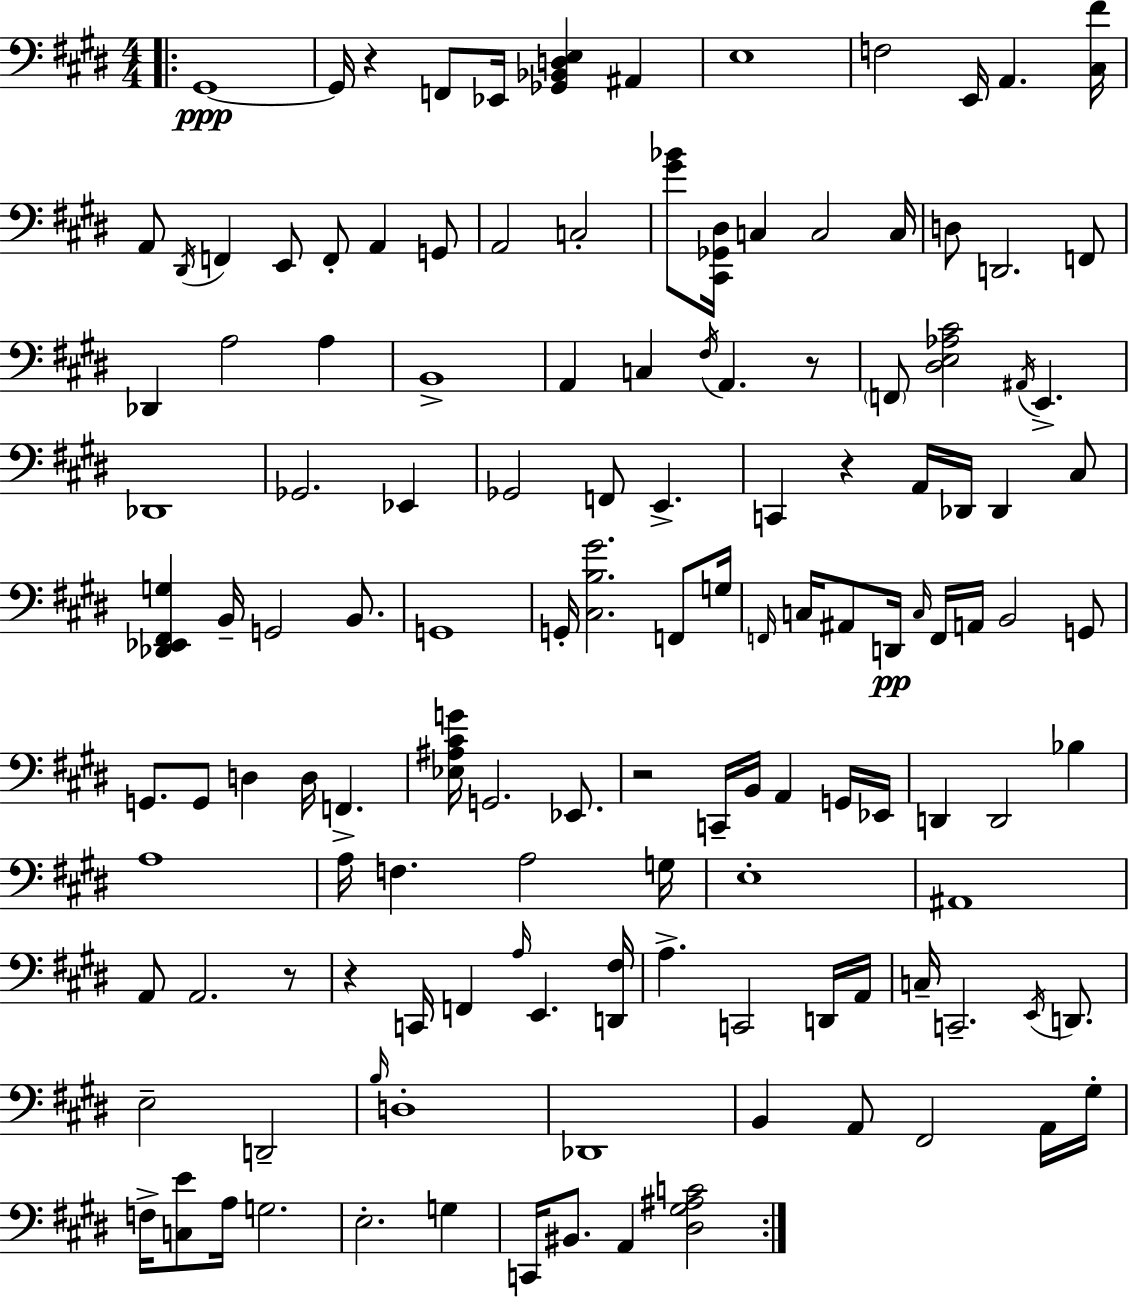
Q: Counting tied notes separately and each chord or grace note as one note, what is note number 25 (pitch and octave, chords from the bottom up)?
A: C3